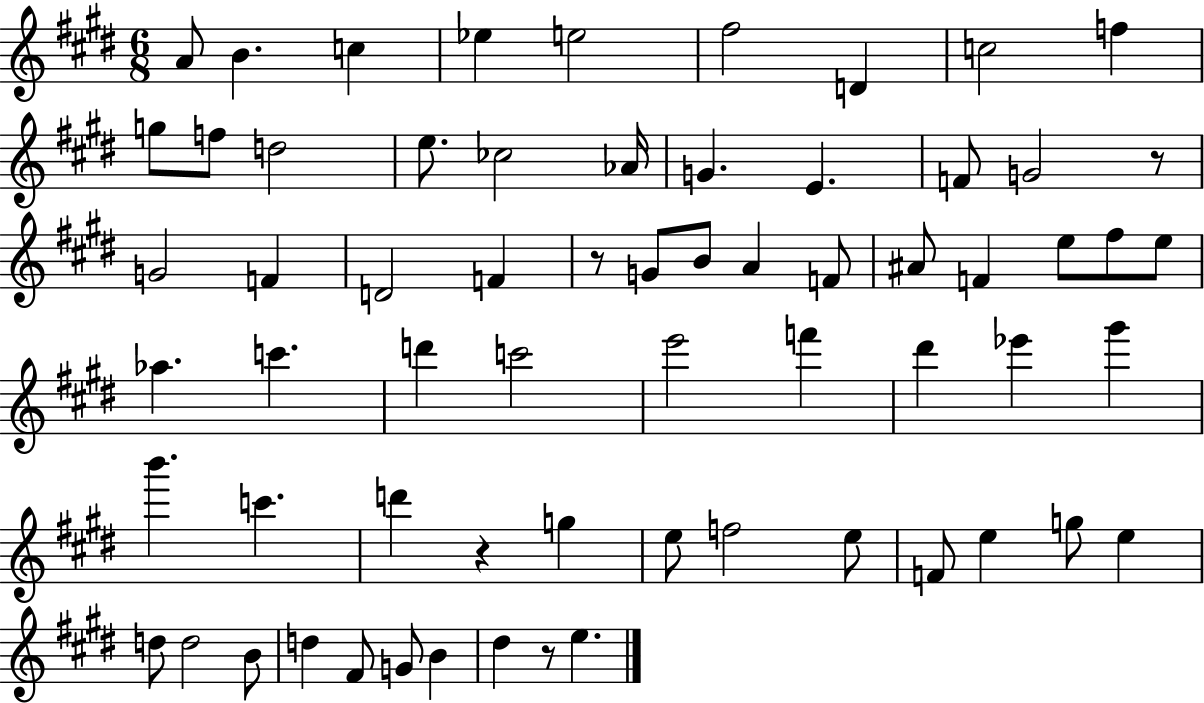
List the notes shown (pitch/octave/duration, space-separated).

A4/e B4/q. C5/q Eb5/q E5/h F#5/h D4/q C5/h F5/q G5/e F5/e D5/h E5/e. Cb5/h Ab4/s G4/q. E4/q. F4/e G4/h R/e G4/h F4/q D4/h F4/q R/e G4/e B4/e A4/q F4/e A#4/e F4/q E5/e F#5/e E5/e Ab5/q. C6/q. D6/q C6/h E6/h F6/q D#6/q Eb6/q G#6/q B6/q. C6/q. D6/q R/q G5/q E5/e F5/h E5/e F4/e E5/q G5/e E5/q D5/e D5/h B4/e D5/q F#4/e G4/e B4/q D#5/q R/e E5/q.